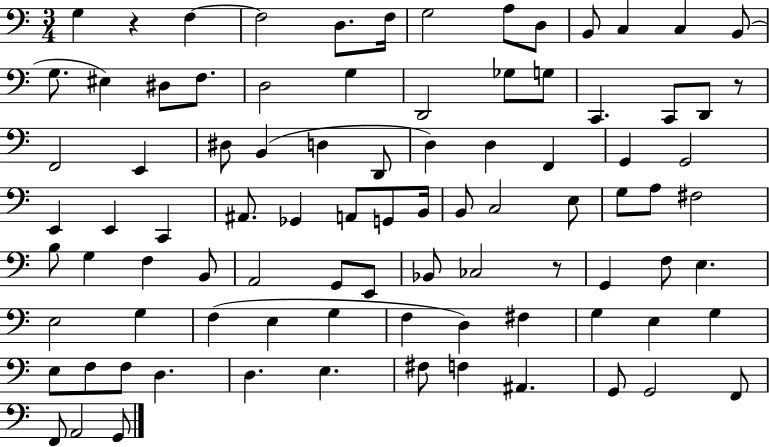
G3/q R/q F3/q F3/h D3/e. F3/s G3/h A3/e D3/e B2/e C3/q C3/q B2/e G3/e. E#3/q D#3/e F3/e. D3/h G3/q D2/h Gb3/e G3/e C2/q. C2/e D2/e R/e F2/h E2/q D#3/e B2/q D3/q D2/e D3/q D3/q F2/q G2/q G2/h E2/q E2/q C2/q A#2/e. Gb2/q A2/e G2/e B2/s B2/e C3/h E3/e G3/e A3/e F#3/h B3/e G3/q F3/q B2/e A2/h G2/e E2/e Bb2/e Cb3/h R/e G2/q F3/e E3/q. E3/h G3/q F3/q E3/q G3/q F3/q D3/q F#3/q G3/q E3/q G3/q E3/e F3/e F3/e D3/q. D3/q. E3/q. F#3/e F3/q A#2/q. G2/e G2/h F2/e F2/e A2/h G2/e